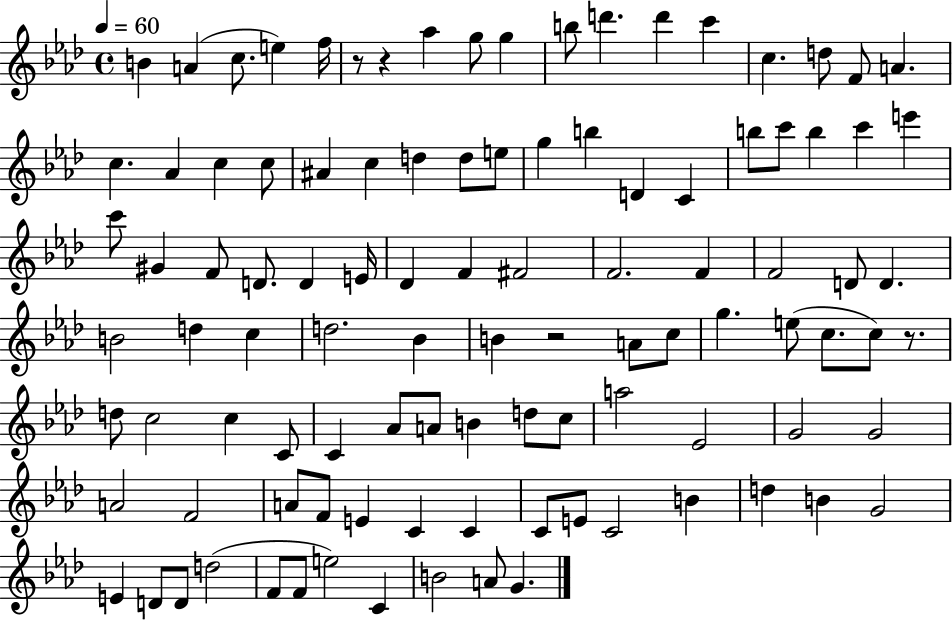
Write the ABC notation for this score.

X:1
T:
M:C
L:1/8
Q:1/4=60
K:Ab
=B2 (=A2 c3/2 =e2) f/2 | z z2 a2 g g2 | =b =d'3 =d'2 c'2 | c3 =d F =A3 |
c3 A2 c2 c | ^A2 c2 =d2 =d =e | g2 =b2 =D2 C2 | =b c' =b2 c'2 =e'2 |
c' ^G2 F =D3/2 =D2 =E/2 | D2 F2 ^F4 | F6 F2 | F4 =D =D3 |
=B4 =d2 c2 | =d6 B2 | =B2 z4 =A c | g3 (=e c3/2 c) z3/2 |
=d c4 c2 C | C2 A =A =B2 =d c | =a4 E4 | G4 G4 |
=A4 F4 | =A F =E2 C2 C2 | C =E C4 =B2 | =d2 =B2 G4 |
=E2 =D =D (=d4 | F F =e4) C2 | =B4 =A G3 |]